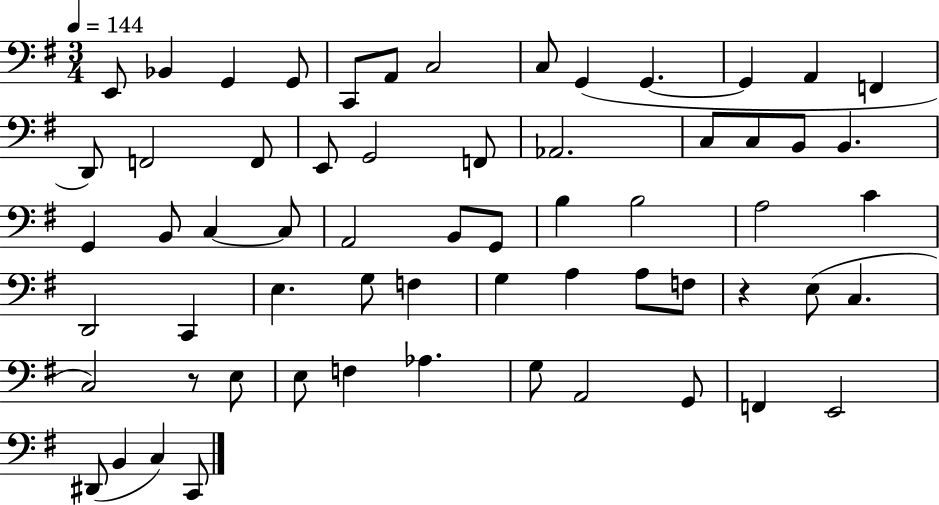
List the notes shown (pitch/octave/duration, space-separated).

E2/e Bb2/q G2/q G2/e C2/e A2/e C3/h C3/e G2/q G2/q. G2/q A2/q F2/q D2/e F2/h F2/e E2/e G2/h F2/e Ab2/h. C3/e C3/e B2/e B2/q. G2/q B2/e C3/q C3/e A2/h B2/e G2/e B3/q B3/h A3/h C4/q D2/h C2/q E3/q. G3/e F3/q G3/q A3/q A3/e F3/e R/q E3/e C3/q. C3/h R/e E3/e E3/e F3/q Ab3/q. G3/e A2/h G2/e F2/q E2/h D#2/e B2/q C3/q C2/e